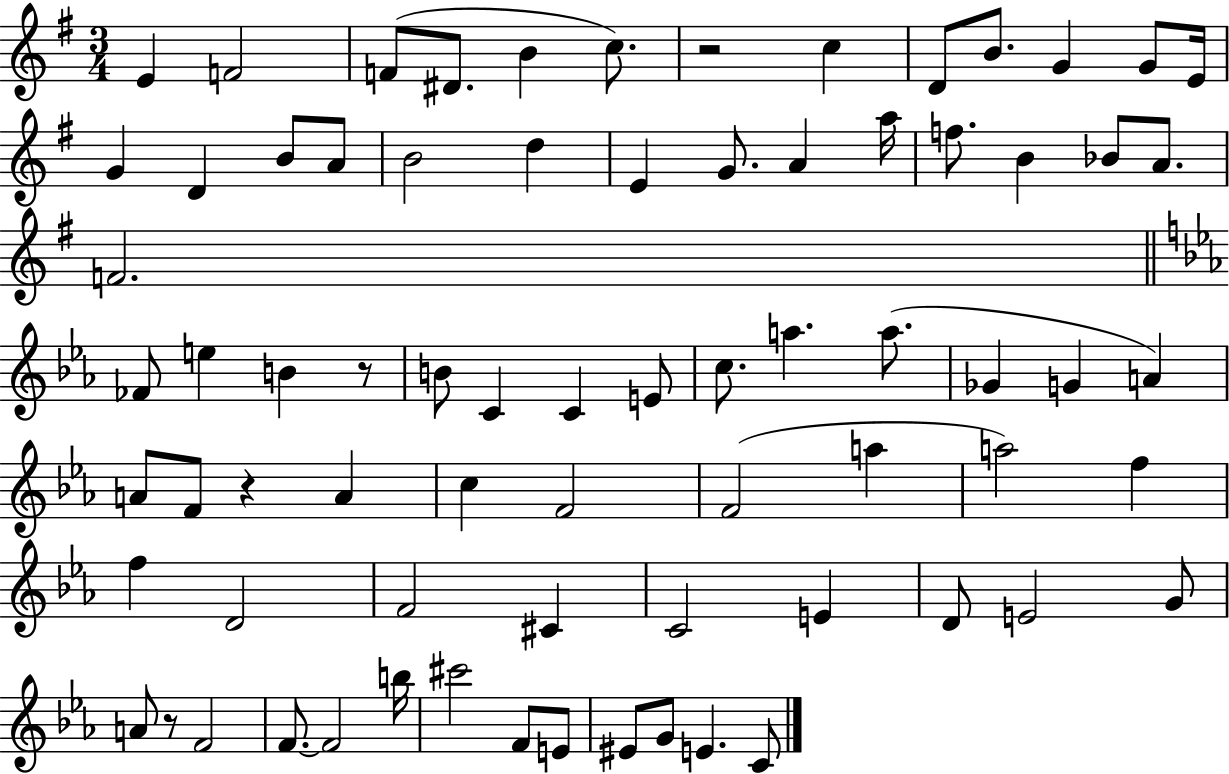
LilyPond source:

{
  \clef treble
  \numericTimeSignature
  \time 3/4
  \key g \major
  e'4 f'2 | f'8( dis'8. b'4 c''8.) | r2 c''4 | d'8 b'8. g'4 g'8 e'16 | \break g'4 d'4 b'8 a'8 | b'2 d''4 | e'4 g'8. a'4 a''16 | f''8. b'4 bes'8 a'8. | \break f'2. | \bar "||" \break \key ees \major fes'8 e''4 b'4 r8 | b'8 c'4 c'4 e'8 | c''8. a''4. a''8.( | ges'4 g'4 a'4) | \break a'8 f'8 r4 a'4 | c''4 f'2 | f'2( a''4 | a''2) f''4 | \break f''4 d'2 | f'2 cis'4 | c'2 e'4 | d'8 e'2 g'8 | \break a'8 r8 f'2 | f'8.~ f'2 b''16 | cis'''2 f'8 e'8 | eis'8 g'8 e'4. c'8 | \break \bar "|."
}